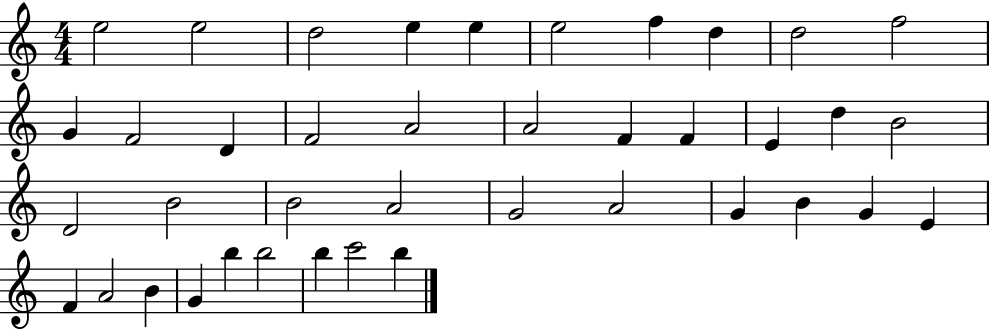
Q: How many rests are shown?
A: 0